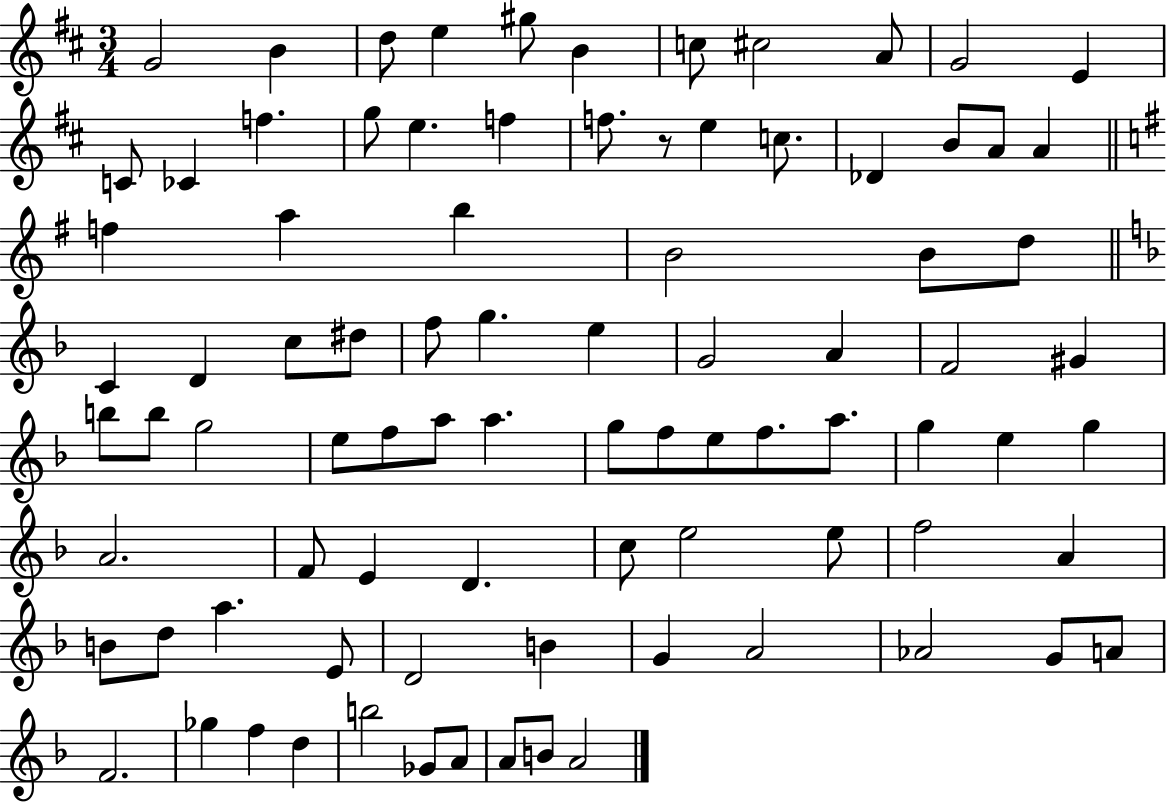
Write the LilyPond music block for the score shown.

{
  \clef treble
  \numericTimeSignature
  \time 3/4
  \key d \major
  g'2 b'4 | d''8 e''4 gis''8 b'4 | c''8 cis''2 a'8 | g'2 e'4 | \break c'8 ces'4 f''4. | g''8 e''4. f''4 | f''8. r8 e''4 c''8. | des'4 b'8 a'8 a'4 | \break \bar "||" \break \key e \minor f''4 a''4 b''4 | b'2 b'8 d''8 | \bar "||" \break \key d \minor c'4 d'4 c''8 dis''8 | f''8 g''4. e''4 | g'2 a'4 | f'2 gis'4 | \break b''8 b''8 g''2 | e''8 f''8 a''8 a''4. | g''8 f''8 e''8 f''8. a''8. | g''4 e''4 g''4 | \break a'2. | f'8 e'4 d'4. | c''8 e''2 e''8 | f''2 a'4 | \break b'8 d''8 a''4. e'8 | d'2 b'4 | g'4 a'2 | aes'2 g'8 a'8 | \break f'2. | ges''4 f''4 d''4 | b''2 ges'8 a'8 | a'8 b'8 a'2 | \break \bar "|."
}